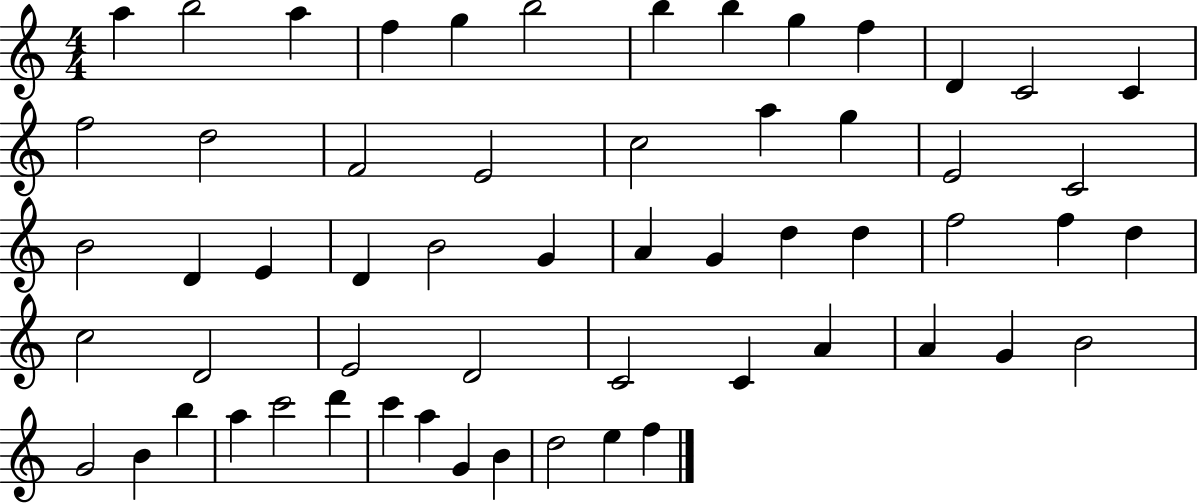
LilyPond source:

{
  \clef treble
  \numericTimeSignature
  \time 4/4
  \key c \major
  a''4 b''2 a''4 | f''4 g''4 b''2 | b''4 b''4 g''4 f''4 | d'4 c'2 c'4 | \break f''2 d''2 | f'2 e'2 | c''2 a''4 g''4 | e'2 c'2 | \break b'2 d'4 e'4 | d'4 b'2 g'4 | a'4 g'4 d''4 d''4 | f''2 f''4 d''4 | \break c''2 d'2 | e'2 d'2 | c'2 c'4 a'4 | a'4 g'4 b'2 | \break g'2 b'4 b''4 | a''4 c'''2 d'''4 | c'''4 a''4 g'4 b'4 | d''2 e''4 f''4 | \break \bar "|."
}